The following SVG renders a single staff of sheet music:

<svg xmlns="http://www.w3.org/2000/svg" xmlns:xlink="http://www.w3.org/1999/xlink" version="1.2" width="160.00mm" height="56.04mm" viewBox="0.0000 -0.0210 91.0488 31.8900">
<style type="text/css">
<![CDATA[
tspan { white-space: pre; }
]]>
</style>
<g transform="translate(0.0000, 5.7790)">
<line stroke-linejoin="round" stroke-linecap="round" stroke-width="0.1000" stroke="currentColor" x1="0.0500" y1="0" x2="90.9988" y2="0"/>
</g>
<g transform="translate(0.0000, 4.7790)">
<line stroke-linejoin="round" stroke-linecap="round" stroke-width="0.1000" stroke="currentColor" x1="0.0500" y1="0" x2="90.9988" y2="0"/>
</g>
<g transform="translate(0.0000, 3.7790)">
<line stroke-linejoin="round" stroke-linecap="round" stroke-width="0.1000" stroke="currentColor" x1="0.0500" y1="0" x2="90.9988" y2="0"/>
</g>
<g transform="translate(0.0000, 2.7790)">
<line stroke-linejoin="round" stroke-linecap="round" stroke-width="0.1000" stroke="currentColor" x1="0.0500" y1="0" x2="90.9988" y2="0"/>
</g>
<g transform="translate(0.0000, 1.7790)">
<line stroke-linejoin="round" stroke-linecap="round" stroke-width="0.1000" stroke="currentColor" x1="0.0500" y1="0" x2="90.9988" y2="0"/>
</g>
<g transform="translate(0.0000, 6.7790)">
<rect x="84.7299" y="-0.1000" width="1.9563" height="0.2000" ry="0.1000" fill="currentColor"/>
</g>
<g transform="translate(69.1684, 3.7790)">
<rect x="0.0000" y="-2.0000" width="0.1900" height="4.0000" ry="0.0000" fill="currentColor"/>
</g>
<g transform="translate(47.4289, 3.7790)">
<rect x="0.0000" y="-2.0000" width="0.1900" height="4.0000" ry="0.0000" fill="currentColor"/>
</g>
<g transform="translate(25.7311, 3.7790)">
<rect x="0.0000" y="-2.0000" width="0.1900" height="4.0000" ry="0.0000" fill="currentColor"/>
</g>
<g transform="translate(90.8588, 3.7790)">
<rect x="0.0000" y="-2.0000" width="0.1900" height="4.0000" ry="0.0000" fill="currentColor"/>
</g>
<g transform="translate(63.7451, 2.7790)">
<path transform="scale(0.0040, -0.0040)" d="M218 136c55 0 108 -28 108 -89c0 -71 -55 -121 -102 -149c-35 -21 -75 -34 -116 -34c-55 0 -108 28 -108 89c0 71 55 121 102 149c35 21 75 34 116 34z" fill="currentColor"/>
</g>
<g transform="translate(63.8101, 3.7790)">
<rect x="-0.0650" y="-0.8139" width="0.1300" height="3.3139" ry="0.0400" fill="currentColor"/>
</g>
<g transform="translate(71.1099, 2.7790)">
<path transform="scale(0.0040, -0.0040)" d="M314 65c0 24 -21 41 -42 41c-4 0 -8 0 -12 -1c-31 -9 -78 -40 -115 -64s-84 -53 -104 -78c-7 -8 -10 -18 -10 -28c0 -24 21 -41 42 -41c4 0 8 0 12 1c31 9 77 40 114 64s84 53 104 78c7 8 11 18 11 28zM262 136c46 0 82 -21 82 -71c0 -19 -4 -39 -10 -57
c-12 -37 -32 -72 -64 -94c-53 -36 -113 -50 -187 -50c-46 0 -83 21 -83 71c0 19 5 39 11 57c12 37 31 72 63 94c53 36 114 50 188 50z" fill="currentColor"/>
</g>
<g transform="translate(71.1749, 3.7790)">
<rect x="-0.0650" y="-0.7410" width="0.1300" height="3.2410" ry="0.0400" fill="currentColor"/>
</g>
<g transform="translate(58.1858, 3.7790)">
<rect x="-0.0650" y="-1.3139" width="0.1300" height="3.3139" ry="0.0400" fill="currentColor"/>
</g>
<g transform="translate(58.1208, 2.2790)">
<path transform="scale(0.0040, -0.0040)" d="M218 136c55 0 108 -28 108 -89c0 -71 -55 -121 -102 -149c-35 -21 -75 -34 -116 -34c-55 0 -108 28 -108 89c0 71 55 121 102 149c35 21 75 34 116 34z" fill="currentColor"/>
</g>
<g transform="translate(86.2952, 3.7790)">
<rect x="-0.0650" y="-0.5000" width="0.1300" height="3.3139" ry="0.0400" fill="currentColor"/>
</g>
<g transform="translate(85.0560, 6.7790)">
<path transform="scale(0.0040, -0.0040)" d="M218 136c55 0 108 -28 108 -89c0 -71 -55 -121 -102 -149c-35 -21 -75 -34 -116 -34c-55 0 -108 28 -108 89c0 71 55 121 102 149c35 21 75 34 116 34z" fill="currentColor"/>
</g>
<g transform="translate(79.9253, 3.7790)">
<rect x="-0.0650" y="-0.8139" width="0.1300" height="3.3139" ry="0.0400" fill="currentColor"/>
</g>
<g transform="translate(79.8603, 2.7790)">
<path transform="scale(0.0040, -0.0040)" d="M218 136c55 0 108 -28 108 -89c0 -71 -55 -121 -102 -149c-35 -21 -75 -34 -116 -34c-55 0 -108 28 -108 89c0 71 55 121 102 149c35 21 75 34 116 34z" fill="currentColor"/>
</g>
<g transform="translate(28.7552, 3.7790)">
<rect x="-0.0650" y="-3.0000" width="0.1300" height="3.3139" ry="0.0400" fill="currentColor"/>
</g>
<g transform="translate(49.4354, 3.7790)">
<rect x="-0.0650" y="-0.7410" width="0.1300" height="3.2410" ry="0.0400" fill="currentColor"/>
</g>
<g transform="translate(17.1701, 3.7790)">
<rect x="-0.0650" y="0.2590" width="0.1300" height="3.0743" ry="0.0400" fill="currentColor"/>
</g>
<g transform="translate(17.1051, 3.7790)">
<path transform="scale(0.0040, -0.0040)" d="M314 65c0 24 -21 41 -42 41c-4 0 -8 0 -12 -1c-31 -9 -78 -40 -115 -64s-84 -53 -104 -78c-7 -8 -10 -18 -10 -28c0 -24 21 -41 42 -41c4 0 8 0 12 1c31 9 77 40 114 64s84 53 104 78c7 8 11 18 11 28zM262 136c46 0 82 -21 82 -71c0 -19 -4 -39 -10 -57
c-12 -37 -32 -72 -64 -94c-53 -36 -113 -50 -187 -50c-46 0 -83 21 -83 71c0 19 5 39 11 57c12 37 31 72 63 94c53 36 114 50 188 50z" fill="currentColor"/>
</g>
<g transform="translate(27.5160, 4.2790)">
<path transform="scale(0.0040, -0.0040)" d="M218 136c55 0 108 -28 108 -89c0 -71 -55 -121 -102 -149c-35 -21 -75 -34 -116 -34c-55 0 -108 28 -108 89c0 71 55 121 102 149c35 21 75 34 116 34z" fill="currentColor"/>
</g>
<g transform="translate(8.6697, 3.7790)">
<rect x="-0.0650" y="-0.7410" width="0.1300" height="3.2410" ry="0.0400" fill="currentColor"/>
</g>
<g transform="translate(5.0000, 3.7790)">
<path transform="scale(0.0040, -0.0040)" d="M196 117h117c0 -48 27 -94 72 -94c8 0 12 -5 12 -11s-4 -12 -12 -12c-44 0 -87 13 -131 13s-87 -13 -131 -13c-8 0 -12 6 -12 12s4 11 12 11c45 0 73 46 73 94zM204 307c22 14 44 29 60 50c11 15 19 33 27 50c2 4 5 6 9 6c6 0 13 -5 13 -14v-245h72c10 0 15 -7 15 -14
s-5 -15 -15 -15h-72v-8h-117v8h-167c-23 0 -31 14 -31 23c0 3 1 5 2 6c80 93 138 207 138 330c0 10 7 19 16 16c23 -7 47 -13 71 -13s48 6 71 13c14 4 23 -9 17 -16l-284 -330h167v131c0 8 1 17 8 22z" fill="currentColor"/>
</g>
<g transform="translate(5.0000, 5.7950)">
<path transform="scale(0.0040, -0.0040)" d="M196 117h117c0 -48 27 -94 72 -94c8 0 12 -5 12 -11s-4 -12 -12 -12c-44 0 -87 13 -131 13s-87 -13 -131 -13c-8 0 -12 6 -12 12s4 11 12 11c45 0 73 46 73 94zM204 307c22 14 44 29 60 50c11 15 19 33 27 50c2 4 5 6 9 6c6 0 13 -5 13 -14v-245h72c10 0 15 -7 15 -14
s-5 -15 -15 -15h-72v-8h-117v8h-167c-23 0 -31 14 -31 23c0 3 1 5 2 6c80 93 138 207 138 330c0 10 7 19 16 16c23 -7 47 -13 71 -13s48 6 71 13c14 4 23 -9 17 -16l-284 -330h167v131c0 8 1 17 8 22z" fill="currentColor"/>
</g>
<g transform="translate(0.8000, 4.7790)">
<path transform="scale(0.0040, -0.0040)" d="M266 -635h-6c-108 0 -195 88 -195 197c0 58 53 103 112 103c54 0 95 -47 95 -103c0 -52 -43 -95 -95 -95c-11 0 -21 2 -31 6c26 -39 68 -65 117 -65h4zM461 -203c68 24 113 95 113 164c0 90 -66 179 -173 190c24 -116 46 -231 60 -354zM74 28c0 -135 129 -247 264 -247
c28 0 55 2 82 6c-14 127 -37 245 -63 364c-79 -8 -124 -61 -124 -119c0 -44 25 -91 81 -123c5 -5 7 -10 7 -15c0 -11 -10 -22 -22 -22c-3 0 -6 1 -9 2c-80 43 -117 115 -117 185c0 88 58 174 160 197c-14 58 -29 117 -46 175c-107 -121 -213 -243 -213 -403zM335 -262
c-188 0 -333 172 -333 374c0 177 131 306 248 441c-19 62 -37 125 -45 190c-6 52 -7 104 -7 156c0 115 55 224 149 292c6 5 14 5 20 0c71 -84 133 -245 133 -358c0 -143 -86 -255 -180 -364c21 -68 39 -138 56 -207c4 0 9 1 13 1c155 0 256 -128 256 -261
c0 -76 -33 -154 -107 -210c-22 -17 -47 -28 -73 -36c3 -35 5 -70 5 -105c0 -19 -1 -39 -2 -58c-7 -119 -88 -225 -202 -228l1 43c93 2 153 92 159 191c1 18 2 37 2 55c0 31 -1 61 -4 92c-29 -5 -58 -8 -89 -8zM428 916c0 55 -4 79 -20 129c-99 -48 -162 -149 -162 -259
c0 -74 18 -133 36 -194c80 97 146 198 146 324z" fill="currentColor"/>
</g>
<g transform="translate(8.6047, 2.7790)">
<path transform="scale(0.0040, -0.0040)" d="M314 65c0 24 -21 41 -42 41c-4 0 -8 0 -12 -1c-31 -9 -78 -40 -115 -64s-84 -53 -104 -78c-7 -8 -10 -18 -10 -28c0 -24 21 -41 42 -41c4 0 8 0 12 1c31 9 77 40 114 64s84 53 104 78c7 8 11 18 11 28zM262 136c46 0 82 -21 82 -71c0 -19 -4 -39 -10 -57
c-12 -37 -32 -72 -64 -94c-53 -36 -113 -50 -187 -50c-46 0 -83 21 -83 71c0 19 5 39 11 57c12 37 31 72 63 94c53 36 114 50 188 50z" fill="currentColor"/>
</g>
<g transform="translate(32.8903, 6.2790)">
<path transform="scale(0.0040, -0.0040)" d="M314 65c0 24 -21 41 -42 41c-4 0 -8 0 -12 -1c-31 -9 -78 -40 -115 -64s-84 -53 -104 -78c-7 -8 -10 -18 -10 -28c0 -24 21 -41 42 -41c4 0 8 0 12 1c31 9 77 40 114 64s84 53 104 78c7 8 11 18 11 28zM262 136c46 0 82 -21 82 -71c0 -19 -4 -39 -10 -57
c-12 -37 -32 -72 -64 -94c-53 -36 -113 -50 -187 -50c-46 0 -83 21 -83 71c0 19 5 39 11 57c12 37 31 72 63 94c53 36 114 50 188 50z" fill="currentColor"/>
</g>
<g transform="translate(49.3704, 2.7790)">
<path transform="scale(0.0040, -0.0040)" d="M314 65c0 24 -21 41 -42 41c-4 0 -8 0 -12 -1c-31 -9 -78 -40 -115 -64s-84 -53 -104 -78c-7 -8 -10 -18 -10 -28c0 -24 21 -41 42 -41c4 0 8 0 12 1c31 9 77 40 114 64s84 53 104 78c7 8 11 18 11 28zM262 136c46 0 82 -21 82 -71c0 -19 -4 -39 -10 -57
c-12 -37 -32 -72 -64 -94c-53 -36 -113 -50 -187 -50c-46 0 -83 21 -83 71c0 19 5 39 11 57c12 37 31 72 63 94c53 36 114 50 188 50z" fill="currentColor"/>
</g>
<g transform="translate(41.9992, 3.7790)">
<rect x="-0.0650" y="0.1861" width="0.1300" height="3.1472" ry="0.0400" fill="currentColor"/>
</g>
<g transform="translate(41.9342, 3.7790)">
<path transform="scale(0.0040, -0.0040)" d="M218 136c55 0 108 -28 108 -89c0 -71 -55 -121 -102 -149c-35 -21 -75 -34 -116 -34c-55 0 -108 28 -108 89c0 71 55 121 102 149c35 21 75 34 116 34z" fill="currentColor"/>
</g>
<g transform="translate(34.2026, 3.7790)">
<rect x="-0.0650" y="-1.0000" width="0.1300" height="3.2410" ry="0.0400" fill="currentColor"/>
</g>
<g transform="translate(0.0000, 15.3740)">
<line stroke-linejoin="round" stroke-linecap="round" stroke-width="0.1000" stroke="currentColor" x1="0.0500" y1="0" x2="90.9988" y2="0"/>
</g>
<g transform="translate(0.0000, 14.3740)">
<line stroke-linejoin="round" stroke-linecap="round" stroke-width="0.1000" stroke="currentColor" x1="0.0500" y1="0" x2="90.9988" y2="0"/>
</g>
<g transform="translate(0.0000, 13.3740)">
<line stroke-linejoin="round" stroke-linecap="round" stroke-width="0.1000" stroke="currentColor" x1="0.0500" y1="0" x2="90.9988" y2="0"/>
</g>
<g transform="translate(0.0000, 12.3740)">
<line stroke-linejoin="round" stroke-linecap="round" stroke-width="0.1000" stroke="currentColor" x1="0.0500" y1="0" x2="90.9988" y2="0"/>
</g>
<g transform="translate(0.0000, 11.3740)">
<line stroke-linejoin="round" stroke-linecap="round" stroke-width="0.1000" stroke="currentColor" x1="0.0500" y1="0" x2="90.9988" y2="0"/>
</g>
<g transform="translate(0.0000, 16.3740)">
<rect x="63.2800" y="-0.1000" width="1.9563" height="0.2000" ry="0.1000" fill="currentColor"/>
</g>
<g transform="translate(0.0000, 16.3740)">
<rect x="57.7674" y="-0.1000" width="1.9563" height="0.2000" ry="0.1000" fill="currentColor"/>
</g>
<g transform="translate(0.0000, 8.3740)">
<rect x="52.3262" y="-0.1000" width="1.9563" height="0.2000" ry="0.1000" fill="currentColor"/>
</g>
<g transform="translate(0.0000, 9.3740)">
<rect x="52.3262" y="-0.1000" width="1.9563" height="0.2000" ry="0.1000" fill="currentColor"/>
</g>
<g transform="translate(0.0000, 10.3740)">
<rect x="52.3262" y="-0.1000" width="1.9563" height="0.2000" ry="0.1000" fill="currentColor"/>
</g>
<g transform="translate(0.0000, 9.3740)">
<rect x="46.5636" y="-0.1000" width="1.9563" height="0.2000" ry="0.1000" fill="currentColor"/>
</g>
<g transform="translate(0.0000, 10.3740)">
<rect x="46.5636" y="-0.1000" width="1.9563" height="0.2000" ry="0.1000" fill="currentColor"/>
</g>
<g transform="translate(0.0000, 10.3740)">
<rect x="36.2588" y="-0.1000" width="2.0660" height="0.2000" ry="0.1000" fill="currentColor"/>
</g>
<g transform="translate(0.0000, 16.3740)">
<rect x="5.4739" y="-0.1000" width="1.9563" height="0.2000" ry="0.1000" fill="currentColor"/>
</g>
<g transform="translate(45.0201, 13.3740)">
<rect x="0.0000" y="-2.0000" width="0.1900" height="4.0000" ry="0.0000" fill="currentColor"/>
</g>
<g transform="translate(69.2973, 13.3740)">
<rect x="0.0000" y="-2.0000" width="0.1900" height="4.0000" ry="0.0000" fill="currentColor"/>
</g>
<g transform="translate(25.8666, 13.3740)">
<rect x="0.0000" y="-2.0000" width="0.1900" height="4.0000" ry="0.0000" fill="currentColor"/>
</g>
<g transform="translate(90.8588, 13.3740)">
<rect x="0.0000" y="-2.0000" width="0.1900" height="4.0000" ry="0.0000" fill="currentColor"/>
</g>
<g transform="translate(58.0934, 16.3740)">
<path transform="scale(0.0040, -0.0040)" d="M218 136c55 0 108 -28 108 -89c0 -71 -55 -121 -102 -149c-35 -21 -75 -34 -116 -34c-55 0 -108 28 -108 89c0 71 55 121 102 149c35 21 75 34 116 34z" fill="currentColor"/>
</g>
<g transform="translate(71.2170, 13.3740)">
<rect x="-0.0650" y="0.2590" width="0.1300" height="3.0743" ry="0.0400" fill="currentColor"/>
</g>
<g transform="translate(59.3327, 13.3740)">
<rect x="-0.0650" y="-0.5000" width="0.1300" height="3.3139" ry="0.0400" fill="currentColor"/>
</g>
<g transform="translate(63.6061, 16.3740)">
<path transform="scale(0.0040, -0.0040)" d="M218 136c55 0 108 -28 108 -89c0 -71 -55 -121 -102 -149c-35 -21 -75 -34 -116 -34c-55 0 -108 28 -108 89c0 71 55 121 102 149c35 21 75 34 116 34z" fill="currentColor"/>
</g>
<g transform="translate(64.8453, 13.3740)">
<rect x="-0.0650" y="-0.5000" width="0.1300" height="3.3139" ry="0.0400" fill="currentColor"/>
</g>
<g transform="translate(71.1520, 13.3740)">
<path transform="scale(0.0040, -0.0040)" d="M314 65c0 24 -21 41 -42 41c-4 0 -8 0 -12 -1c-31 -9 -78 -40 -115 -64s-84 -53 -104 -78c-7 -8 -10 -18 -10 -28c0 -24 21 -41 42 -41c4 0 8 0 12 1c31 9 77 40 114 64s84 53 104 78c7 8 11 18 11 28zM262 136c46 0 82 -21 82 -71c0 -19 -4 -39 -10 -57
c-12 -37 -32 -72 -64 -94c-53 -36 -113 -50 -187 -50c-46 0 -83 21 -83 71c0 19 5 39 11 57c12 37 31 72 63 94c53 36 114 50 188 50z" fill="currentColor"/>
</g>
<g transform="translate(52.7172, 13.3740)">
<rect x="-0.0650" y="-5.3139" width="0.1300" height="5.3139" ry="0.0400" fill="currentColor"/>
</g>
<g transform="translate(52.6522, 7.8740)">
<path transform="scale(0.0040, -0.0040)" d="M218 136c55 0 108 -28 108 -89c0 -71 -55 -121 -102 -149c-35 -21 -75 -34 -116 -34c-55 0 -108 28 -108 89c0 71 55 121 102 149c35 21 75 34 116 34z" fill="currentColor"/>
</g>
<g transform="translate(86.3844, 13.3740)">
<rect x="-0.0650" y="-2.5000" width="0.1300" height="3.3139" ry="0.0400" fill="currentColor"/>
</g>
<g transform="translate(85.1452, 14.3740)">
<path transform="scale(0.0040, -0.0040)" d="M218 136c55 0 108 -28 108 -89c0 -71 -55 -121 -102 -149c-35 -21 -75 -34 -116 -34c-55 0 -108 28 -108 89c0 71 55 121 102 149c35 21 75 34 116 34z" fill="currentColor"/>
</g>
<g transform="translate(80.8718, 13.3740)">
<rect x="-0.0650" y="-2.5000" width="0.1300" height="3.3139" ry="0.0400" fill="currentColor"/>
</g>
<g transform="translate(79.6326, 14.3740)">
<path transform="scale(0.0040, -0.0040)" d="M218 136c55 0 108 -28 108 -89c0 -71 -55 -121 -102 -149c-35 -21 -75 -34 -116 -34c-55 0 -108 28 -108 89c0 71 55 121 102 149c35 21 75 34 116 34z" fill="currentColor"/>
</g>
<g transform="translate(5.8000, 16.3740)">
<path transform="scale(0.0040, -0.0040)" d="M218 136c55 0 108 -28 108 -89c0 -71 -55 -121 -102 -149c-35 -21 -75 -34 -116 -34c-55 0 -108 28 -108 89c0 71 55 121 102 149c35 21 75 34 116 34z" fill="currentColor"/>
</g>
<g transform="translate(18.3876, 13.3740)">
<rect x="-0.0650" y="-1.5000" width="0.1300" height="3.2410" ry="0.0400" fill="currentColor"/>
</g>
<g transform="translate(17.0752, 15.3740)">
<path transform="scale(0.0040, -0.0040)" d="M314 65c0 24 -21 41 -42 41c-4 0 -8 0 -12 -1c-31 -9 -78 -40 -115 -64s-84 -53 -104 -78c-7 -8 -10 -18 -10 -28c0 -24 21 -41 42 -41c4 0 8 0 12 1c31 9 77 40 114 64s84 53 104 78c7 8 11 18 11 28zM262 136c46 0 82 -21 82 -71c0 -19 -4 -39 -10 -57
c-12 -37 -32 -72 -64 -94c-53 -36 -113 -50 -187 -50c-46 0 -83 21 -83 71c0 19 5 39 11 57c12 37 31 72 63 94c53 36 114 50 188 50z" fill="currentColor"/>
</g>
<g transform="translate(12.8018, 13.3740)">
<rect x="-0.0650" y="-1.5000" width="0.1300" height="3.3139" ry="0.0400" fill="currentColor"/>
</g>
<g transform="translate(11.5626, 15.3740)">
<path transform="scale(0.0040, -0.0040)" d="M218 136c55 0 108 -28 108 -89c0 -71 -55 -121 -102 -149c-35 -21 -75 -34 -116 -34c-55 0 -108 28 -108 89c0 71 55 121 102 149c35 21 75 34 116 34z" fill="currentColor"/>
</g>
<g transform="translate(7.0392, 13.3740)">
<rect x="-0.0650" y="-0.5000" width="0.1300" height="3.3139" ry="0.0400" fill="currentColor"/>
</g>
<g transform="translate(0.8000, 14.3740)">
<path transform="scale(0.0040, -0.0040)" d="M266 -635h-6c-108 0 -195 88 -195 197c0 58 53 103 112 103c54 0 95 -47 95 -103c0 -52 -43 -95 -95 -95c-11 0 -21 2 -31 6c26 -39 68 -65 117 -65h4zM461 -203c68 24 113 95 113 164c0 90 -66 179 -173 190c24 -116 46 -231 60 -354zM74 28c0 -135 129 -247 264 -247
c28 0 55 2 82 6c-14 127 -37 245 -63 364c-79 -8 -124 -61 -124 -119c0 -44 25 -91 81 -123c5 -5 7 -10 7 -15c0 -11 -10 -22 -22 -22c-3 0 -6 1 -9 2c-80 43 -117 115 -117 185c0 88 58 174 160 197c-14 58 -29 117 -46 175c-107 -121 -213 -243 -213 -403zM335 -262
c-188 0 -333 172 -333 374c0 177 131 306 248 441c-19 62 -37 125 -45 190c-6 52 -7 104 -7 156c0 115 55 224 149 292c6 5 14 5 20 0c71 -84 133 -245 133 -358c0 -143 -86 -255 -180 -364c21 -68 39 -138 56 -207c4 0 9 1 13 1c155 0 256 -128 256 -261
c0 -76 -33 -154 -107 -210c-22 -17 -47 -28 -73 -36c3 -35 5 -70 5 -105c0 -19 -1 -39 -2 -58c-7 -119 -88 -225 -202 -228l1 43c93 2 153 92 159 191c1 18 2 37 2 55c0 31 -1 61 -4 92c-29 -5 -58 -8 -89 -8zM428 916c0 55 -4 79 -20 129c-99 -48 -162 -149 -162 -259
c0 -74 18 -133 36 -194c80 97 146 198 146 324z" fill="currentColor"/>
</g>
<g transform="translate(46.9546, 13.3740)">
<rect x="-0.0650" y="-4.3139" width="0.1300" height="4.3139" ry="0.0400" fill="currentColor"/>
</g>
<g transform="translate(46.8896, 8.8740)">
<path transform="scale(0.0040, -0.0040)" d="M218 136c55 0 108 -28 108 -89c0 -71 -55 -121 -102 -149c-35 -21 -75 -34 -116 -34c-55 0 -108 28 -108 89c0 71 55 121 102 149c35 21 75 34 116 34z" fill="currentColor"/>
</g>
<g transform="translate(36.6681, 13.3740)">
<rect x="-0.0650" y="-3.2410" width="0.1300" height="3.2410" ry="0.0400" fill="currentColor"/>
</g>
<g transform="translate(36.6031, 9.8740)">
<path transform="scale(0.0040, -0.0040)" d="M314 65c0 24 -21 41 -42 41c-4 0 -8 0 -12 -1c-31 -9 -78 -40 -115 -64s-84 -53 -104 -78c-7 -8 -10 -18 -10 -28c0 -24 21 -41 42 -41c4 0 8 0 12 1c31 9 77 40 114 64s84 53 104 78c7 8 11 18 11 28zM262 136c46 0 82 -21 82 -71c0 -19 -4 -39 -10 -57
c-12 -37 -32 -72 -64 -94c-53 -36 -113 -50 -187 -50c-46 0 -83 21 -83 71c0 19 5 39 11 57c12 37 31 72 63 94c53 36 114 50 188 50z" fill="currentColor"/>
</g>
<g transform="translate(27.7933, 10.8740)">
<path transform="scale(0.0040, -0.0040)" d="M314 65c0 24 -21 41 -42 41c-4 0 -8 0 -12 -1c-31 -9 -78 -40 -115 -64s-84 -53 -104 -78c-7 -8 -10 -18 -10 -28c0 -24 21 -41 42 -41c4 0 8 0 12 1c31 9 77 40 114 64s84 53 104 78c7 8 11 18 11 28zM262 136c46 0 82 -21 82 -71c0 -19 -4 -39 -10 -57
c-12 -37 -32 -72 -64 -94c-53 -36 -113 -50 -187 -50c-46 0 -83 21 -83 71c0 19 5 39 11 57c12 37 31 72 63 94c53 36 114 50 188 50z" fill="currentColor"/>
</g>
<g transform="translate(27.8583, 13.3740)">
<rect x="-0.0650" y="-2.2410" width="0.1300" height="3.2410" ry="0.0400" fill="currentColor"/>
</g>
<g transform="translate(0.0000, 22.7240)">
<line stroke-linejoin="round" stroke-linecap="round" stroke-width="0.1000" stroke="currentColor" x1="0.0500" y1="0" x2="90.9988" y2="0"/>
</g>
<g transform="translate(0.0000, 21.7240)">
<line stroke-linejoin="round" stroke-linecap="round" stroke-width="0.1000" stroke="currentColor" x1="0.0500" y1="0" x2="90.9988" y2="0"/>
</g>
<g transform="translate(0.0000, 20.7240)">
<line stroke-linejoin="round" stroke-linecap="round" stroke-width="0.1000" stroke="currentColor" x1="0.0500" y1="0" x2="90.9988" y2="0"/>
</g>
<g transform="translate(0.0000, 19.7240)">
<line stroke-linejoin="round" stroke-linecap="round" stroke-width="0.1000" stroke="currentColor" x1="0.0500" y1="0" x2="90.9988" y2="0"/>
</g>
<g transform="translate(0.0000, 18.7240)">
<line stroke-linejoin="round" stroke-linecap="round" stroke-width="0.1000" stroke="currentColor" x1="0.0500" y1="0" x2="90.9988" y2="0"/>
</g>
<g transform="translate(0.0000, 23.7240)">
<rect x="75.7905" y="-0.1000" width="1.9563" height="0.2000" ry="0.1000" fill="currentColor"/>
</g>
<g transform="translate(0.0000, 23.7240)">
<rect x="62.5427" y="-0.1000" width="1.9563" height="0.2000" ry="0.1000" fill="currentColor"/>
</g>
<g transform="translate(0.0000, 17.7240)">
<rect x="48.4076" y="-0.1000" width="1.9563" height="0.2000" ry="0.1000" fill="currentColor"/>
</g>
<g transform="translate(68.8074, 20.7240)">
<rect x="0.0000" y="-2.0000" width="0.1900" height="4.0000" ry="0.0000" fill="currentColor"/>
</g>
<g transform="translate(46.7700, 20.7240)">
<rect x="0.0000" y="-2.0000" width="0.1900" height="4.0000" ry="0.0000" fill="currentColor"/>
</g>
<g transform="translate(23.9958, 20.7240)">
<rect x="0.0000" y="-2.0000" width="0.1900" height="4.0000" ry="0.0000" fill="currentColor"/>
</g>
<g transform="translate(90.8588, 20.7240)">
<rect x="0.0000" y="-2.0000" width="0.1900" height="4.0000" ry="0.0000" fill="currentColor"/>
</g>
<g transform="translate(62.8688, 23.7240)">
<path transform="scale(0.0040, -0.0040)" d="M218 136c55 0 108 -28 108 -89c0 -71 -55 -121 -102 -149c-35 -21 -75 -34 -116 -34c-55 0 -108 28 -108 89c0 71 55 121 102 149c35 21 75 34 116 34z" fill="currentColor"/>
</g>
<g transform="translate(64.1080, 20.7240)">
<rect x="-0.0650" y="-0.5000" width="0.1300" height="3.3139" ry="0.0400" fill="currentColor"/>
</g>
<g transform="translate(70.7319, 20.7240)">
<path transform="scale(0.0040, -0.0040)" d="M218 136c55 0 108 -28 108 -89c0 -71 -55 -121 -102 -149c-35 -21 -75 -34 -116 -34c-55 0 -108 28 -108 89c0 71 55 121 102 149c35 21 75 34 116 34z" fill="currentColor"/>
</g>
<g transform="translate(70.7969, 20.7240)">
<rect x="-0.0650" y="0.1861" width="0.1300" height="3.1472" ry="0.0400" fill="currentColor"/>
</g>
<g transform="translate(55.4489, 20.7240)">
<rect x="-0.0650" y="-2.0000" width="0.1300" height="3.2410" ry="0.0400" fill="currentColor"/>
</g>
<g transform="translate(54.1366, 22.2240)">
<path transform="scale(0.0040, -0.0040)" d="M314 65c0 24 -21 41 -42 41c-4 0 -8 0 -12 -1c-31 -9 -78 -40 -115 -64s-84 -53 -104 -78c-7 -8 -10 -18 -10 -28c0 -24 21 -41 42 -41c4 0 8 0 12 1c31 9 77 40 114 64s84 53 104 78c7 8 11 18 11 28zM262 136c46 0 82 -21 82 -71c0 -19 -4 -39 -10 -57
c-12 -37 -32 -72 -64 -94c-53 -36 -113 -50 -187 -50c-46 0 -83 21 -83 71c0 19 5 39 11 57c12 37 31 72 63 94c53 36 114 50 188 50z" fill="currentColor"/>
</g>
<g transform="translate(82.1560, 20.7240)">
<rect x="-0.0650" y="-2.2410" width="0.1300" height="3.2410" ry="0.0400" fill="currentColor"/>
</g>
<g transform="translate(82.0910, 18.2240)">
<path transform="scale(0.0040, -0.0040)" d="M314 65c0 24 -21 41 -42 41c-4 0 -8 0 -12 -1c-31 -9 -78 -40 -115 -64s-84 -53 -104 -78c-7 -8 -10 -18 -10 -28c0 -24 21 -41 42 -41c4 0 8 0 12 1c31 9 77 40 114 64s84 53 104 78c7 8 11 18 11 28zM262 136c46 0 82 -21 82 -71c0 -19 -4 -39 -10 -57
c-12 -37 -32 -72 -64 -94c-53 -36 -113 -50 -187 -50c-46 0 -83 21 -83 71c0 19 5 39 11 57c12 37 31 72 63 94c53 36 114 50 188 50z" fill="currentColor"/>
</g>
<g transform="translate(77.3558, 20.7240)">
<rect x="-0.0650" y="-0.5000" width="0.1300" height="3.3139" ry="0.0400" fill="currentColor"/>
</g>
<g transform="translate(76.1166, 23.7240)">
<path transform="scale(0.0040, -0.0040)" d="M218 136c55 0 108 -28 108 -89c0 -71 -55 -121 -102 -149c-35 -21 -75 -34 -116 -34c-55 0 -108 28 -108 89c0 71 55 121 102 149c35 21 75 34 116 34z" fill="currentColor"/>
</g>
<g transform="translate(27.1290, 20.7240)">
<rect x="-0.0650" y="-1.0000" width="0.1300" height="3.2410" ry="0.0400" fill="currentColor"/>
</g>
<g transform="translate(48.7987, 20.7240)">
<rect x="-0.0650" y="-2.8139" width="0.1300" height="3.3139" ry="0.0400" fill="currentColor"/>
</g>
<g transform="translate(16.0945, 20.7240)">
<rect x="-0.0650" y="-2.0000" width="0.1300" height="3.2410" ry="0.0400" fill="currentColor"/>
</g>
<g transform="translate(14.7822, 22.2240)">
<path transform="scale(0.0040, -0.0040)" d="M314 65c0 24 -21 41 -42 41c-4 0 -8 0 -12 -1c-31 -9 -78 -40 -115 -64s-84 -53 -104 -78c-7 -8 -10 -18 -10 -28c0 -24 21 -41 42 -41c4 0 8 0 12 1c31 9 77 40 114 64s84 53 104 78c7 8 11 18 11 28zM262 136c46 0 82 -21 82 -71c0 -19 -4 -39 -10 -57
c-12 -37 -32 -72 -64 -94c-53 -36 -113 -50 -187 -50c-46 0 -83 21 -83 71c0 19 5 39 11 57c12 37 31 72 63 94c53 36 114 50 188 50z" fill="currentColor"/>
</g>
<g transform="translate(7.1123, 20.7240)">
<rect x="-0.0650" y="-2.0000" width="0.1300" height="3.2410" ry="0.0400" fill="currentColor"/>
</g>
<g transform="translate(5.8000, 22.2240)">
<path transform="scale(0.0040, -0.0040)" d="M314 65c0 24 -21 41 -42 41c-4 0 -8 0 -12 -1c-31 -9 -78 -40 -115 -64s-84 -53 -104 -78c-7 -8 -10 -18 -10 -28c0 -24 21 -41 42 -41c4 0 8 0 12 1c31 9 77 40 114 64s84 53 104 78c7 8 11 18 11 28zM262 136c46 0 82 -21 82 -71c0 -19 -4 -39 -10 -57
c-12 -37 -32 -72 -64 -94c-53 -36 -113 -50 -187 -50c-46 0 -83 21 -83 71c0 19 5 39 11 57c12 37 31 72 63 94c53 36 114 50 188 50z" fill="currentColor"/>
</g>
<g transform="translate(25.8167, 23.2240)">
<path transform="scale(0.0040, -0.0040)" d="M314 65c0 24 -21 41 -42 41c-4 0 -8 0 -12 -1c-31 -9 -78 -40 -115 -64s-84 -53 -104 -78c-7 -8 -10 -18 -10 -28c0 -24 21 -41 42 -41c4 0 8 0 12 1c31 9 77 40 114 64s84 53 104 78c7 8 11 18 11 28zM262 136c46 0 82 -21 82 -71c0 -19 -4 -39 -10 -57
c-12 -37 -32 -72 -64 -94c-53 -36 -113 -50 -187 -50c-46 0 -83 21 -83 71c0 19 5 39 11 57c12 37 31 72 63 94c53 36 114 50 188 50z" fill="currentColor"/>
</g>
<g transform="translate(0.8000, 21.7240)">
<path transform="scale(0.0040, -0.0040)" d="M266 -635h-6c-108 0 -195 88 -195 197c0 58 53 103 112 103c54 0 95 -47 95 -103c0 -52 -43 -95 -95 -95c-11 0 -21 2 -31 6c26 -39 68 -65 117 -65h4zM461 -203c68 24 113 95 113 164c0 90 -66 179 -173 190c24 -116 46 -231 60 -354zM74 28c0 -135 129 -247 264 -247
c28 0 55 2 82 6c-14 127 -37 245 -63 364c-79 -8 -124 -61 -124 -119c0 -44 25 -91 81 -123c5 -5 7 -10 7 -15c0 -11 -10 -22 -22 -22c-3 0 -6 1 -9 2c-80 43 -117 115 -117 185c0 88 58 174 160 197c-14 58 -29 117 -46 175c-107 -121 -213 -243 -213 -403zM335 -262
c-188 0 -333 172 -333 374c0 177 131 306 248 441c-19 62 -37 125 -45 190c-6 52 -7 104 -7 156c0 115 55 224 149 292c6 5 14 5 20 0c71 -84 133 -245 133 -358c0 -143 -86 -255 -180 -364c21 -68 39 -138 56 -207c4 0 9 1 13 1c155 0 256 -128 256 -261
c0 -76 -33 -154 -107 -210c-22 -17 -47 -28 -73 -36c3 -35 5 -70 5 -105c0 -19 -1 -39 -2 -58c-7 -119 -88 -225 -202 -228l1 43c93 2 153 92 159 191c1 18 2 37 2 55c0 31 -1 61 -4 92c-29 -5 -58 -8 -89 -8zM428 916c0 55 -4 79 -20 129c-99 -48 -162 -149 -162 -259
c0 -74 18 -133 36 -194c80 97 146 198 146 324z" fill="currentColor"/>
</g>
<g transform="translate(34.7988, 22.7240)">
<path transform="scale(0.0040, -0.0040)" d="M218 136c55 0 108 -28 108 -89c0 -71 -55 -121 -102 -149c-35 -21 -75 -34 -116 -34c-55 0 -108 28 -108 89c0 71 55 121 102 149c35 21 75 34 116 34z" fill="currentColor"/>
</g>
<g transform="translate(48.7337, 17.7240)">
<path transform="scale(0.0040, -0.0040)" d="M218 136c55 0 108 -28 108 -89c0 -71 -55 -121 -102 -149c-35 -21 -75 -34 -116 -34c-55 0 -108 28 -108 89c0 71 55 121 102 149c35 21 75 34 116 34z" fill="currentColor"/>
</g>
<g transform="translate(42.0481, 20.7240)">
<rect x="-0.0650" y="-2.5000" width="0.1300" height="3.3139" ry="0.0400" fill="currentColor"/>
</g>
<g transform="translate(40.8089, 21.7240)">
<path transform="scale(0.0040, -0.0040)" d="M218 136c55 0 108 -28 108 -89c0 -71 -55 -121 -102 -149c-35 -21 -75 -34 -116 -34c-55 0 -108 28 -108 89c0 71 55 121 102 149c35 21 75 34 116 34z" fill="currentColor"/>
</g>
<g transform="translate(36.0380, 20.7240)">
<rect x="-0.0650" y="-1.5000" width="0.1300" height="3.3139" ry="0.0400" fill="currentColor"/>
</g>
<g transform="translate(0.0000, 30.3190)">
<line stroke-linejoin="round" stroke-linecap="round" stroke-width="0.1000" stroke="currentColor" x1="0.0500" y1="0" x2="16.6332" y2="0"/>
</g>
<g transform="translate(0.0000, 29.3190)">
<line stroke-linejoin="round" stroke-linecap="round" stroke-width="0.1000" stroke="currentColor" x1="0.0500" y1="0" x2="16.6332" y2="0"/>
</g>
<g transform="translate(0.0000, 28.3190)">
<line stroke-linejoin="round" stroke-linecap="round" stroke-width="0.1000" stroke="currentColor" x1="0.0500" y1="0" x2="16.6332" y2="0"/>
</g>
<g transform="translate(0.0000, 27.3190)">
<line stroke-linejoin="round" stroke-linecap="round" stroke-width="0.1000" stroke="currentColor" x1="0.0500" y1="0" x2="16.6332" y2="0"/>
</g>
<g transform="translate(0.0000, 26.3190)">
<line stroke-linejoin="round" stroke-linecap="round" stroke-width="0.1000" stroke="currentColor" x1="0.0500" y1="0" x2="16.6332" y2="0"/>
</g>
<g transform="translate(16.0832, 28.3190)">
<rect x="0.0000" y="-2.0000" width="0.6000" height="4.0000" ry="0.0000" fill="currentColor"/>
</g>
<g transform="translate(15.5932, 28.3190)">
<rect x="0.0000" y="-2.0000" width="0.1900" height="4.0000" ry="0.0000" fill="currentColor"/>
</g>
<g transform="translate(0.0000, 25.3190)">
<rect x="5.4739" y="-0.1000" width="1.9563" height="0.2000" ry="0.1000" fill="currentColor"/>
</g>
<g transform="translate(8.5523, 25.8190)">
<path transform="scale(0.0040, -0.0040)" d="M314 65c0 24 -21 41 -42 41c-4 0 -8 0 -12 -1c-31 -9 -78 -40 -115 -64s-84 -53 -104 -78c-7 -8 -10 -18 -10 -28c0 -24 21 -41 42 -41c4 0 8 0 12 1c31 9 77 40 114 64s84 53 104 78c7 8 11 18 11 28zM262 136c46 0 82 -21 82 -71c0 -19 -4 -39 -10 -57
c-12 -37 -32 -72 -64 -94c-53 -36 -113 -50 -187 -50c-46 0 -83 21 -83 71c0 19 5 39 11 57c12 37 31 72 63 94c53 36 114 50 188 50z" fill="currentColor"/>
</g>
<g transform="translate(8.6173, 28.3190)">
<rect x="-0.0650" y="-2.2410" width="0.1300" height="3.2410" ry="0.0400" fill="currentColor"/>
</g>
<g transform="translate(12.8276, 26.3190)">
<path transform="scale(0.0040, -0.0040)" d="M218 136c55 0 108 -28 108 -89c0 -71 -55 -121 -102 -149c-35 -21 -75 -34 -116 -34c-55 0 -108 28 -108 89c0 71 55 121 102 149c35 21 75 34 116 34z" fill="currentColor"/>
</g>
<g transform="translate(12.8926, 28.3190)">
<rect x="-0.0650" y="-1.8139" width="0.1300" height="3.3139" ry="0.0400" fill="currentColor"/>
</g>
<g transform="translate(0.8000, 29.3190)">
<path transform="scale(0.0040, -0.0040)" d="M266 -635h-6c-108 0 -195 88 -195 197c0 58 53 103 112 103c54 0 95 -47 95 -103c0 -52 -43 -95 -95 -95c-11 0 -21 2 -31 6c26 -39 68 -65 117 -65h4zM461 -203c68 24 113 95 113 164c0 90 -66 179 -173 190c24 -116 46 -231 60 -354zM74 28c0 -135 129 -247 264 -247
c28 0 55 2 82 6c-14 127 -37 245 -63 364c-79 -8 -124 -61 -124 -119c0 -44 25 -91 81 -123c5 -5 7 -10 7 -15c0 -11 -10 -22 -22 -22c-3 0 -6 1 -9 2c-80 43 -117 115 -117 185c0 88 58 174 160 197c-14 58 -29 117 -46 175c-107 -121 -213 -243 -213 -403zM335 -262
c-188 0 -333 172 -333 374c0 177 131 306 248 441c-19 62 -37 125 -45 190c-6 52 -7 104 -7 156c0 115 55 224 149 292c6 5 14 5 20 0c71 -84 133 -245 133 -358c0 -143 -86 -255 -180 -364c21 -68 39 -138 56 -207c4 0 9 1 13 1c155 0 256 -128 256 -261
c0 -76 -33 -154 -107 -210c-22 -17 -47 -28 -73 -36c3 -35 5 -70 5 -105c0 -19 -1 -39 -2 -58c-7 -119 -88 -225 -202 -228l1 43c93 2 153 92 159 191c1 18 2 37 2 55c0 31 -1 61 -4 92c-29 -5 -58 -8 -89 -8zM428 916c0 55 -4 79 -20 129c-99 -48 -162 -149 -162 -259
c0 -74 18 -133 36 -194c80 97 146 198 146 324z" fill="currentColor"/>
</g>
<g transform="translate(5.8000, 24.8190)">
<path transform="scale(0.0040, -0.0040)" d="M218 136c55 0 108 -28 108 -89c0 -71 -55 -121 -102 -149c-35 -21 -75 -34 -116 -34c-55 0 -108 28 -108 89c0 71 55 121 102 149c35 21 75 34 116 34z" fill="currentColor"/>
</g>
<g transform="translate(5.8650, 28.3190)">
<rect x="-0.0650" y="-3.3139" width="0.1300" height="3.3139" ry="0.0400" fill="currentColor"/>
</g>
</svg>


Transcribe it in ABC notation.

X:1
T:
M:4/4
L:1/8
K:C
d4 B4 | A2 D4 B2 | d4 e2 d2 | d4 d2 C2 |
C2 E2 E4 | g4 b4 | d'2 f'2 C2 C2 | B4 G2 G2 |
F4 F4 | D4 E2 G2 | a2 F4 C2 | B2 C2 g4 |
b2 g4 f2 |]